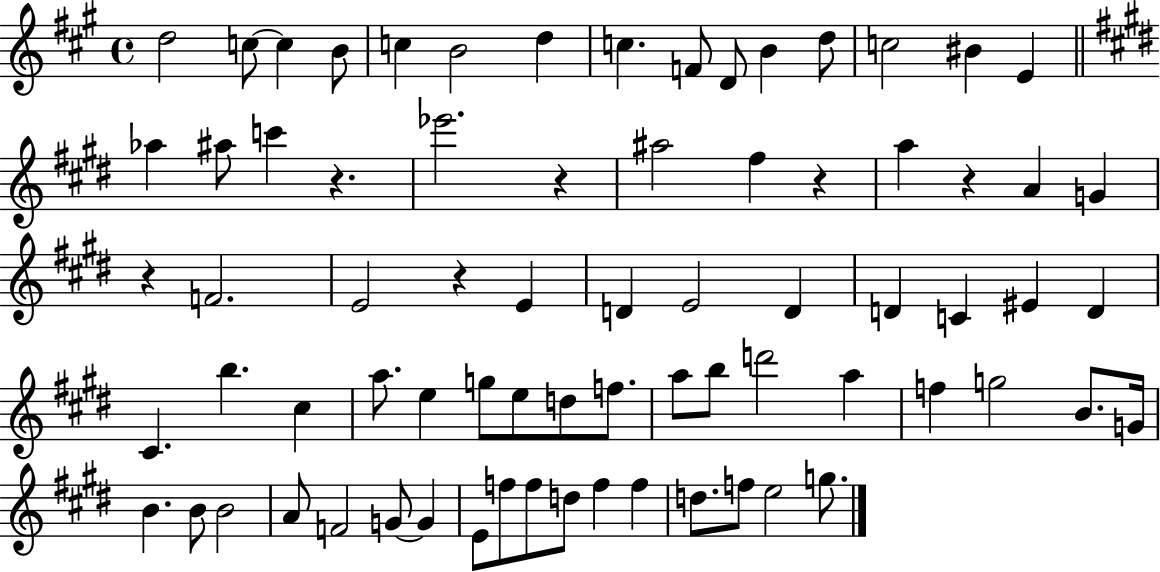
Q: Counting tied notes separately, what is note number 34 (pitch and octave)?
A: D4